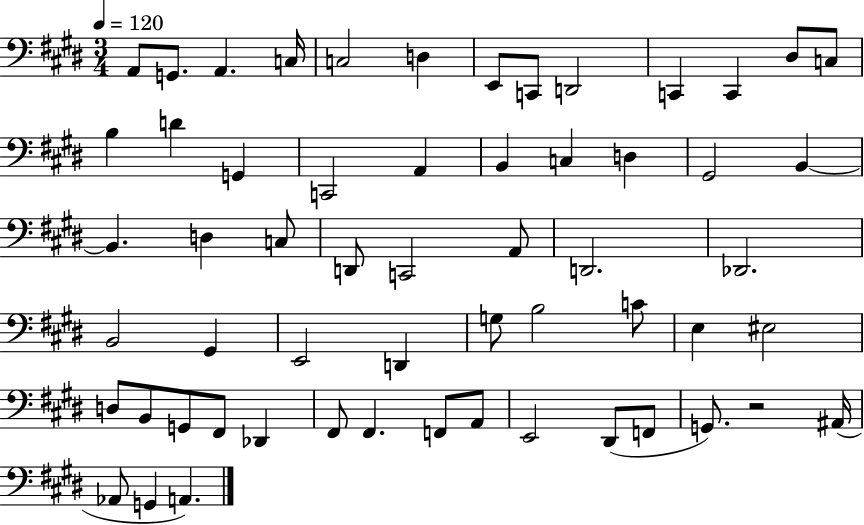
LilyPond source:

{
  \clef bass
  \numericTimeSignature
  \time 3/4
  \key e \major
  \tempo 4 = 120
  a,8 g,8. a,4. c16 | c2 d4 | e,8 c,8 d,2 | c,4 c,4 dis8 c8 | \break b4 d'4 g,4 | c,2 a,4 | b,4 c4 d4 | gis,2 b,4~ | \break b,4. d4 c8 | d,8 c,2 a,8 | d,2. | des,2. | \break b,2 gis,4 | e,2 d,4 | g8 b2 c'8 | e4 eis2 | \break d8 b,8 g,8 fis,8 des,4 | fis,8 fis,4. f,8 a,8 | e,2 dis,8( f,8 | g,8.) r2 ais,16( | \break aes,8 g,4 a,4.) | \bar "|."
}